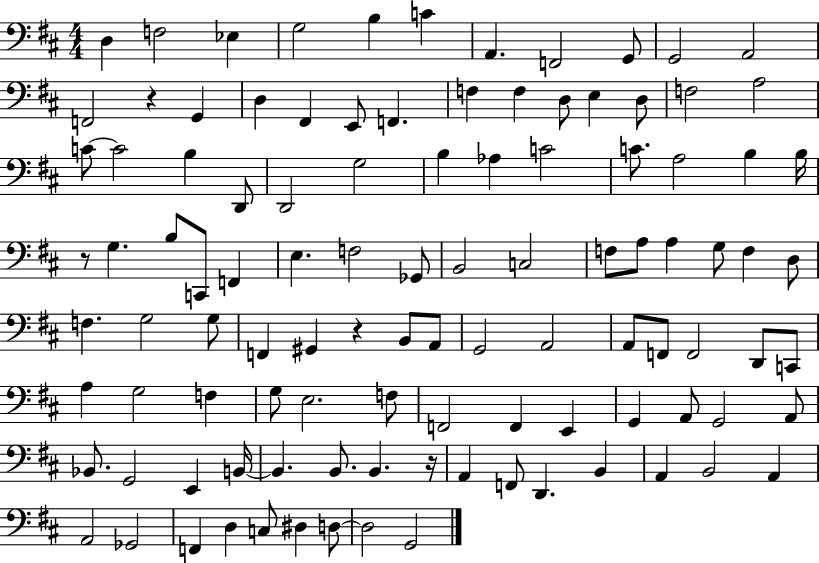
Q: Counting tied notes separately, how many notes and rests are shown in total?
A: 106